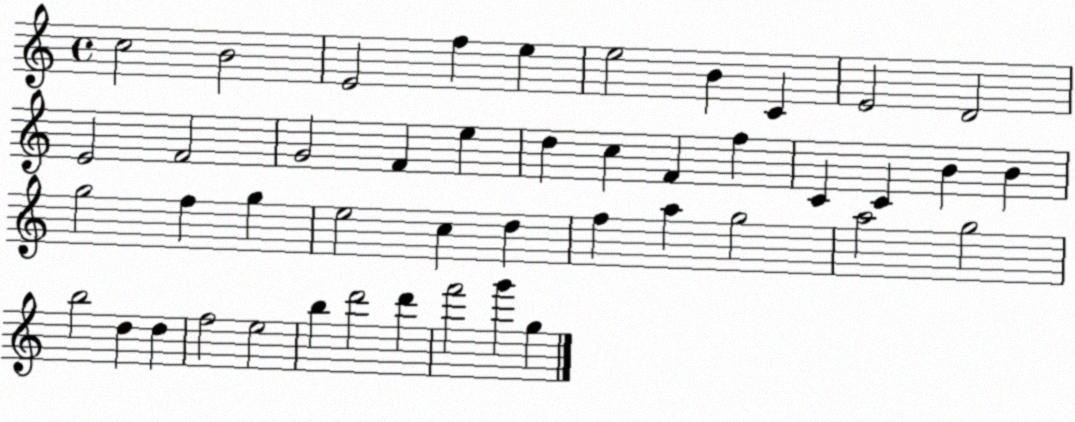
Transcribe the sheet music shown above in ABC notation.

X:1
T:
M:C
L:1/8
K:C
c4 B4 | E4 f2 e2 | e4 B2 C2 | E4 D4 |
E4 F4 | G4 F2 e2 | d2 c2 F2 f2 | C2 C2 B2 B2 |
g4 f2 g2 | e4 c2 d2 | f2 a2 g4 | a4 g4 |
b4 d2 d2 | f4 e4 | b2 d'4 d'2 | f'4 g'2 g2 |]